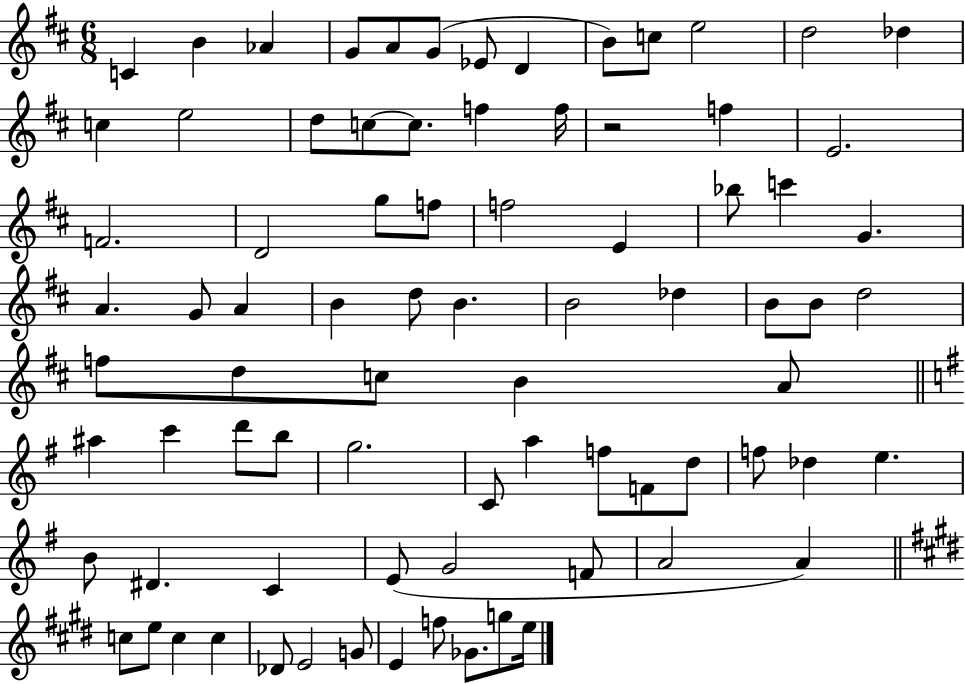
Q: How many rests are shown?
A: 1